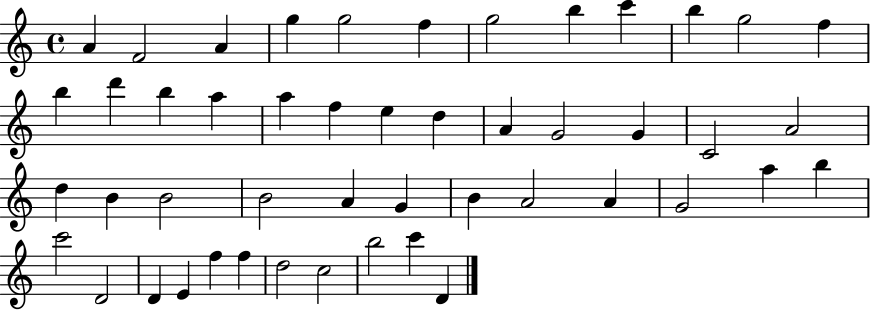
X:1
T:
M:C
L:1/8
K:C
A2 F4 A2 | g2 g4 f2 | g4 b2 c'2 | b2 g4 f2 |
b2 d'2 b2 a2 | a2 f2 e2 d2 | A2 G4 G2 | C4 A4 |
d2 B2 B4 | B4 A2 G2 | B2 A4 A2 | G4 a2 b2 |
c'4 D4 | D2 E2 f2 f2 | d4 c4 | b4 c'2 D2 |]